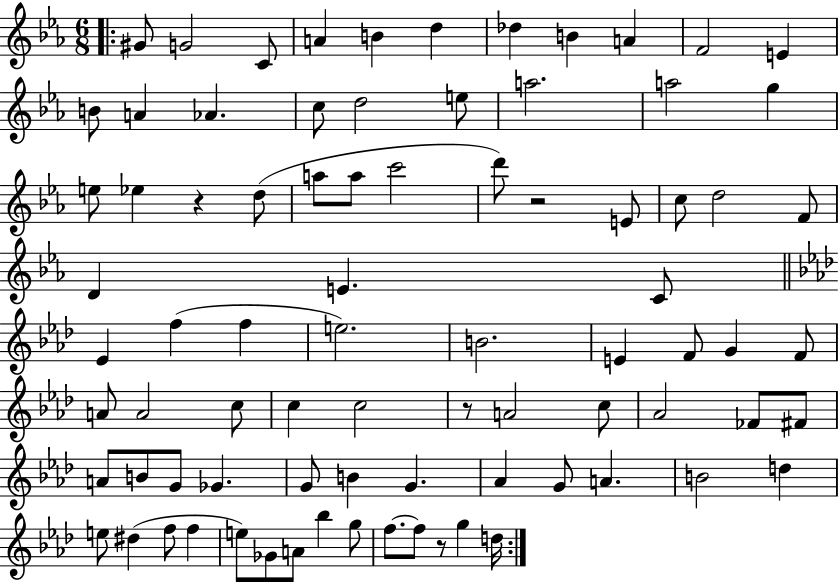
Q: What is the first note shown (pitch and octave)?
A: G#4